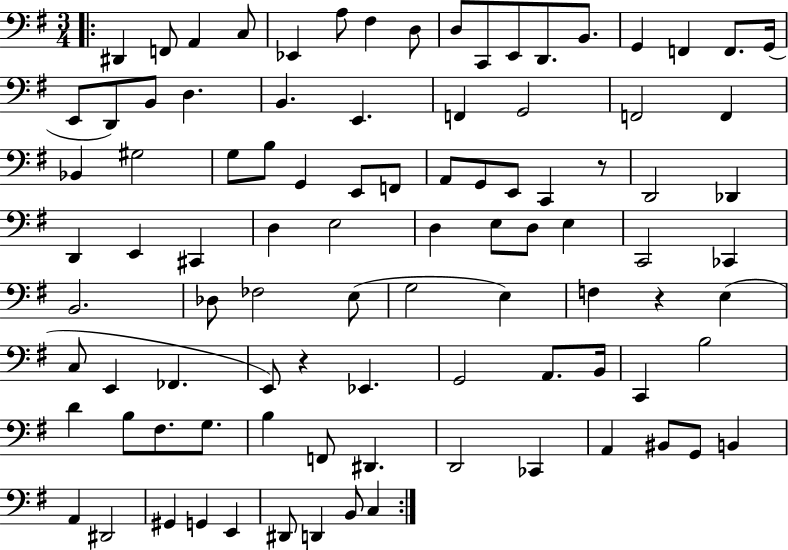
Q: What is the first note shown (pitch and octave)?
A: D#2